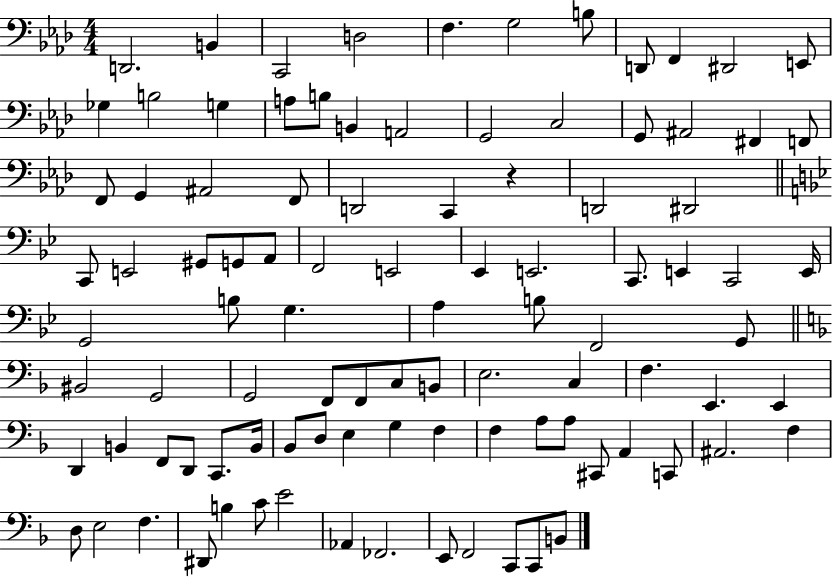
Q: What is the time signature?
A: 4/4